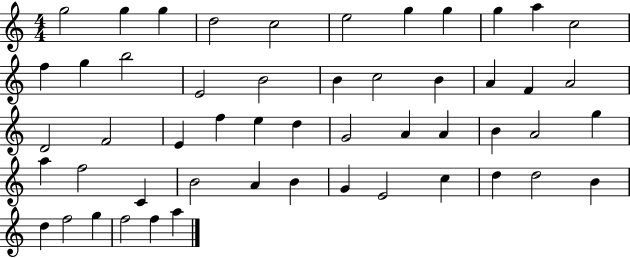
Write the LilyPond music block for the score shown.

{
  \clef treble
  \numericTimeSignature
  \time 4/4
  \key c \major
  g''2 g''4 g''4 | d''2 c''2 | e''2 g''4 g''4 | g''4 a''4 c''2 | \break f''4 g''4 b''2 | e'2 b'2 | b'4 c''2 b'4 | a'4 f'4 a'2 | \break d'2 f'2 | e'4 f''4 e''4 d''4 | g'2 a'4 a'4 | b'4 a'2 g''4 | \break a''4 f''2 c'4 | b'2 a'4 b'4 | g'4 e'2 c''4 | d''4 d''2 b'4 | \break d''4 f''2 g''4 | f''2 f''4 a''4 | \bar "|."
}